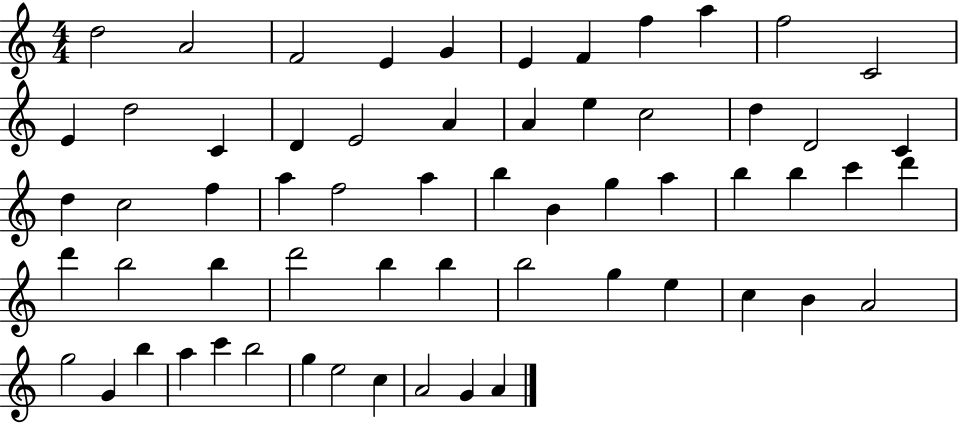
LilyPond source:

{
  \clef treble
  \numericTimeSignature
  \time 4/4
  \key c \major
  d''2 a'2 | f'2 e'4 g'4 | e'4 f'4 f''4 a''4 | f''2 c'2 | \break e'4 d''2 c'4 | d'4 e'2 a'4 | a'4 e''4 c''2 | d''4 d'2 c'4 | \break d''4 c''2 f''4 | a''4 f''2 a''4 | b''4 b'4 g''4 a''4 | b''4 b''4 c'''4 d'''4 | \break d'''4 b''2 b''4 | d'''2 b''4 b''4 | b''2 g''4 e''4 | c''4 b'4 a'2 | \break g''2 g'4 b''4 | a''4 c'''4 b''2 | g''4 e''2 c''4 | a'2 g'4 a'4 | \break \bar "|."
}